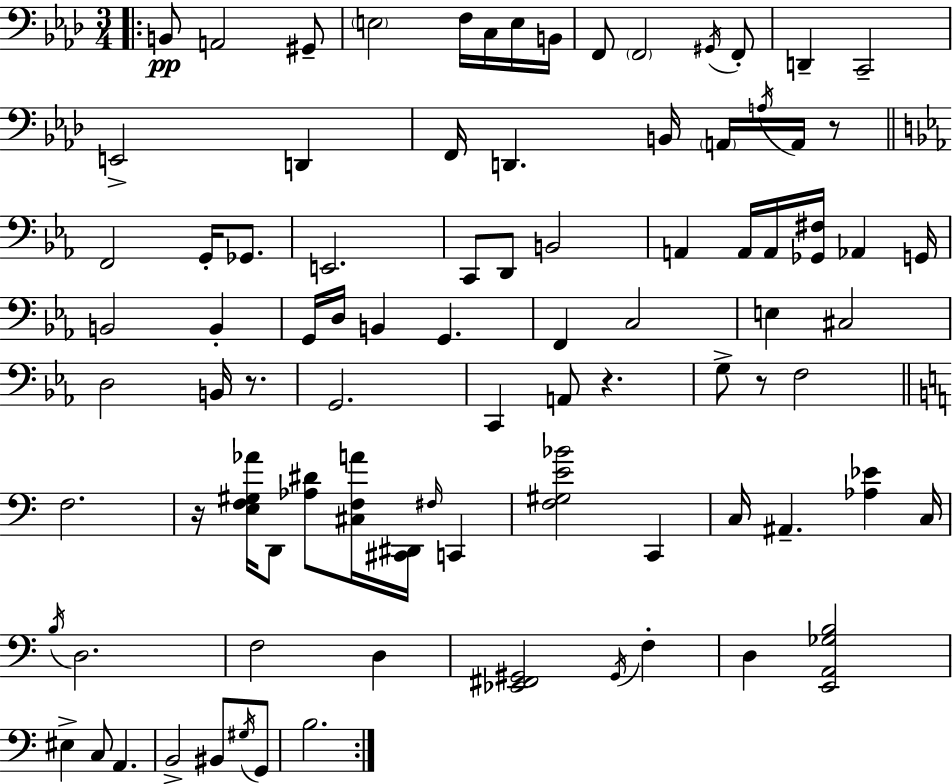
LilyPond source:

{
  \clef bass
  \numericTimeSignature
  \time 3/4
  \key f \minor
  \repeat volta 2 { \bar ".|:" b,8\pp a,2 gis,8-- | \parenthesize e2 f16 c16 e16 b,16 | f,8 \parenthesize f,2 \acciaccatura { gis,16 } f,8-. | d,4-- c,2-- | \break e,2-> d,4 | f,16 d,4. b,16 \parenthesize a,16 \acciaccatura { a16 } a,16 r8 | \bar "||" \break \key c \minor f,2 g,16-. ges,8. | e,2. | c,8 d,8 b,2 | a,4 a,16 a,16 <ges, fis>16 aes,4 g,16 | \break b,2 b,4-. | g,16 d16 b,4 g,4. | f,4 c2 | e4 cis2 | \break d2 b,16 r8. | g,2. | c,4 a,8 r4. | g8-> r8 f2 | \break \bar "||" \break \key a \minor f2. | r16 <e f gis aes'>16 d,8 <aes dis'>8 <cis f a'>16 <cis, dis,>16 \grace { fis16 } c,4 | <f gis e' bes'>2 c,4 | c16 ais,4.-- <aes ees'>4 c16 | \break \acciaccatura { b16 } d2. | f2 d4 | <ees, fis, gis,>2 \acciaccatura { gis,16 } f4-. | d4 <e, a, ges b>2 | \break eis4-> c8 a,4. | b,2-> bis,8 \acciaccatura { gis16 } g,8 | b2. | }
}